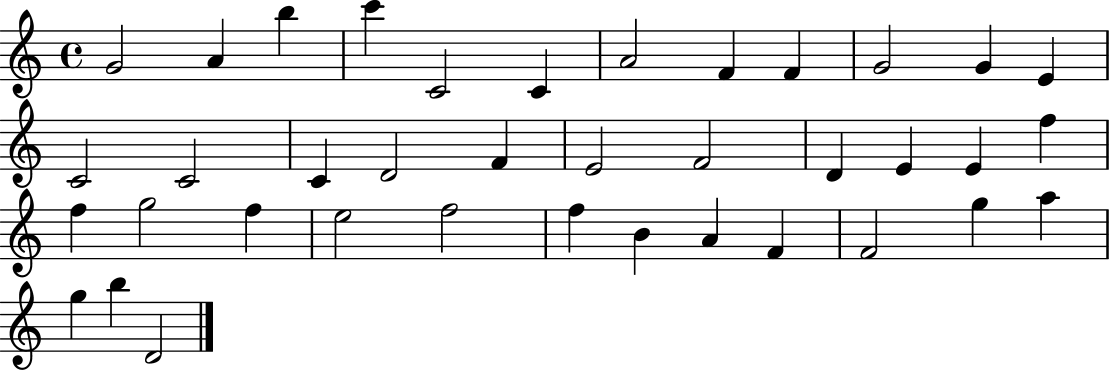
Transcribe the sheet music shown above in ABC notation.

X:1
T:
M:C
L:1/8
K:C
G4 A2 b2 | c'2 C4 C2 | A4 F2 F2 | G4 G2 E2 |
C4 C4 | C2 D4 F2 | E4 F4 | D2 E2 E2 f2 |
f2 g4 f2 | e4 f4 | f2 B2 A2 F2 | F4 g2 a2 |
g2 b2 D4 |]